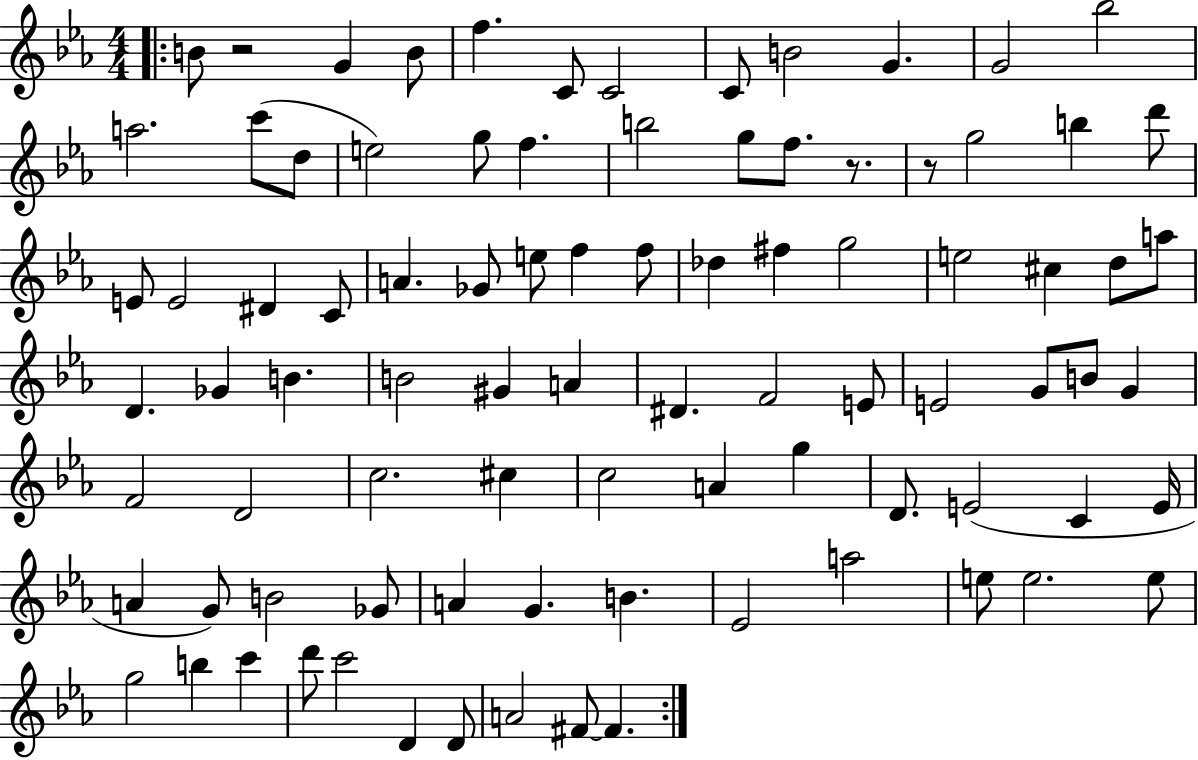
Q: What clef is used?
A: treble